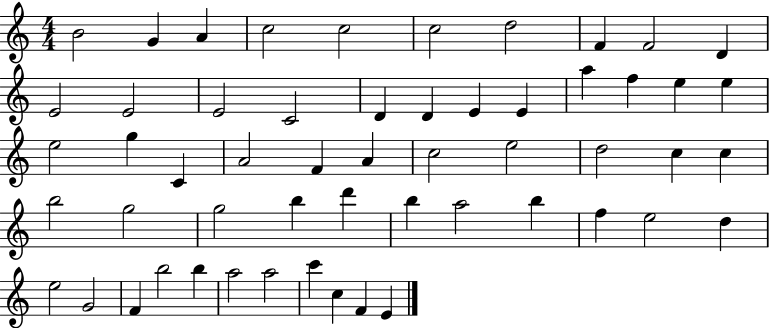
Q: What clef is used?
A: treble